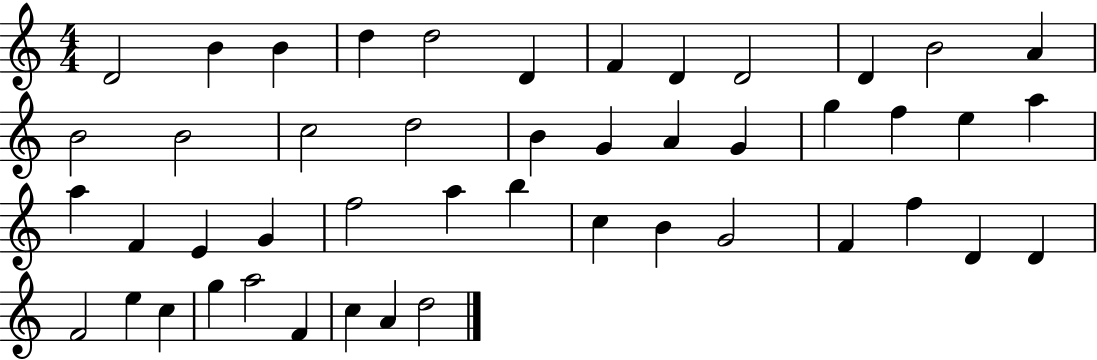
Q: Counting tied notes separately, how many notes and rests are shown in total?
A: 47